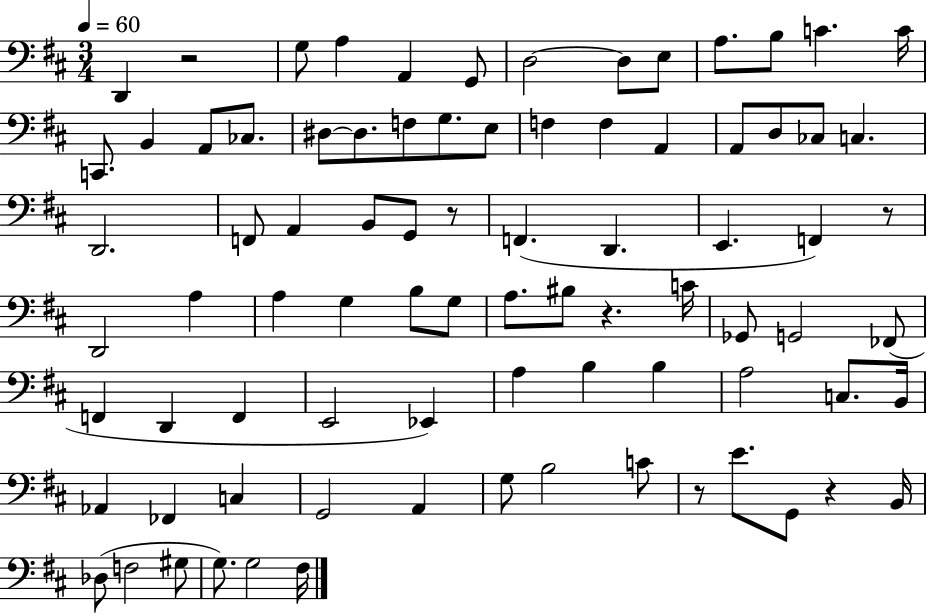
{
  \clef bass
  \numericTimeSignature
  \time 3/4
  \key d \major
  \tempo 4 = 60
  d,4 r2 | g8 a4 a,4 g,8 | d2~ d8 e8 | a8. b8 c'4. c'16 | \break c,8. b,4 a,8 ces8. | dis8~ dis8. f8 g8. e8 | f4 f4 a,4 | a,8 d8 ces8 c4. | \break d,2. | f,8 a,4 b,8 g,8 r8 | f,4.( d,4. | e,4. f,4) r8 | \break d,2 a4 | a4 g4 b8 g8 | a8. bis8 r4. c'16 | ges,8 g,2 fes,8( | \break f,4 d,4 f,4 | e,2 ees,4) | a4 b4 b4 | a2 c8. b,16 | \break aes,4 fes,4 c4 | g,2 a,4 | g8 b2 c'8 | r8 e'8. g,8 r4 b,16 | \break des8( f2 gis8 | g8.) g2 fis16 | \bar "|."
}